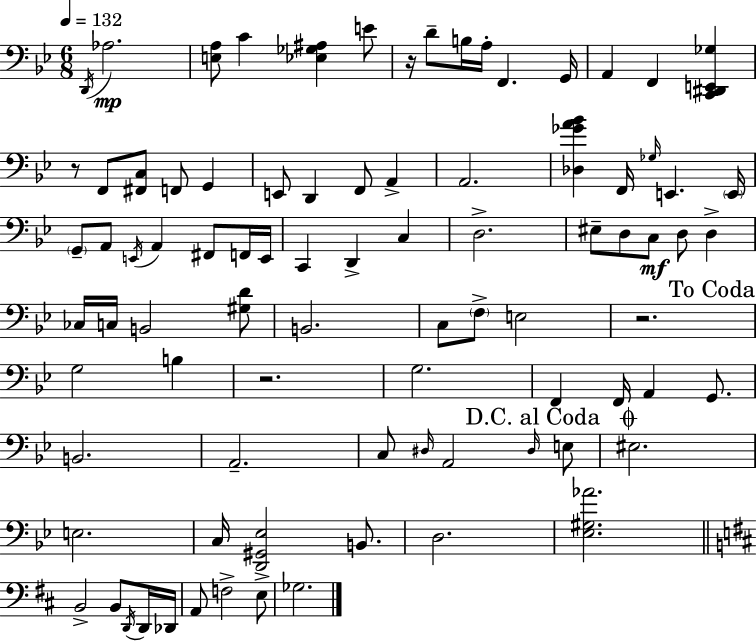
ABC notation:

X:1
T:
M:6/8
L:1/8
Q:1/4=132
K:Bb clef=bass
{/D,,/2} !mp!_A,6 | [=E,A,] C2 [_E,_G,^A,]2 =E | z/2 !tenuto!D =B,/2 .A,/2 F,,3 G,,/2 | A,,2 F,,2 [C,,^D,,=E,,_G,]2 |
z F,, [^F,,C,] =F,, G,,2 | =E,, D,,2 F,, !accent!A,,2 | A,,6 | [_D,_GAB]2 F,,/2 {_G,/2} =E,,3 =E,,/2 |
!tenuto!G,, A,, {/=E,,/2} A,,2 ^F,, =F,,/2 =E,,/2 | C,,2 !accent!D,,2 C,2 | !accent!D,6 | !tenuto!^E, D, !mf!C, D, !accent!D,2 |
_C,/2 =C,/2 =B,,4 [^G,D] | =B,,6 | C, !accent!F, =E,4 | z6 "^To Coda"|
G,4 =B,2 | z6 | G,6 | F,,2 F,,/2 A,,2 G,,3/2 |
=B,,6 | !tenuto!A,,6 | C, {^D,/2} A,,4 {^D,/2} =E, "^D.C. al Coda"| !coda!^E,6 |
=E,6 | C,/2 [D,,^G,,E,]4 =B,,3/2 | D,6 | [E,^G,_A]6 ||
K:D clef=bass
!accent!B,,4 B,, {/D,,/2} D,,/2 _D,,/2 | A,, !accent!=F,4 !accent!E, | _G,6 |]